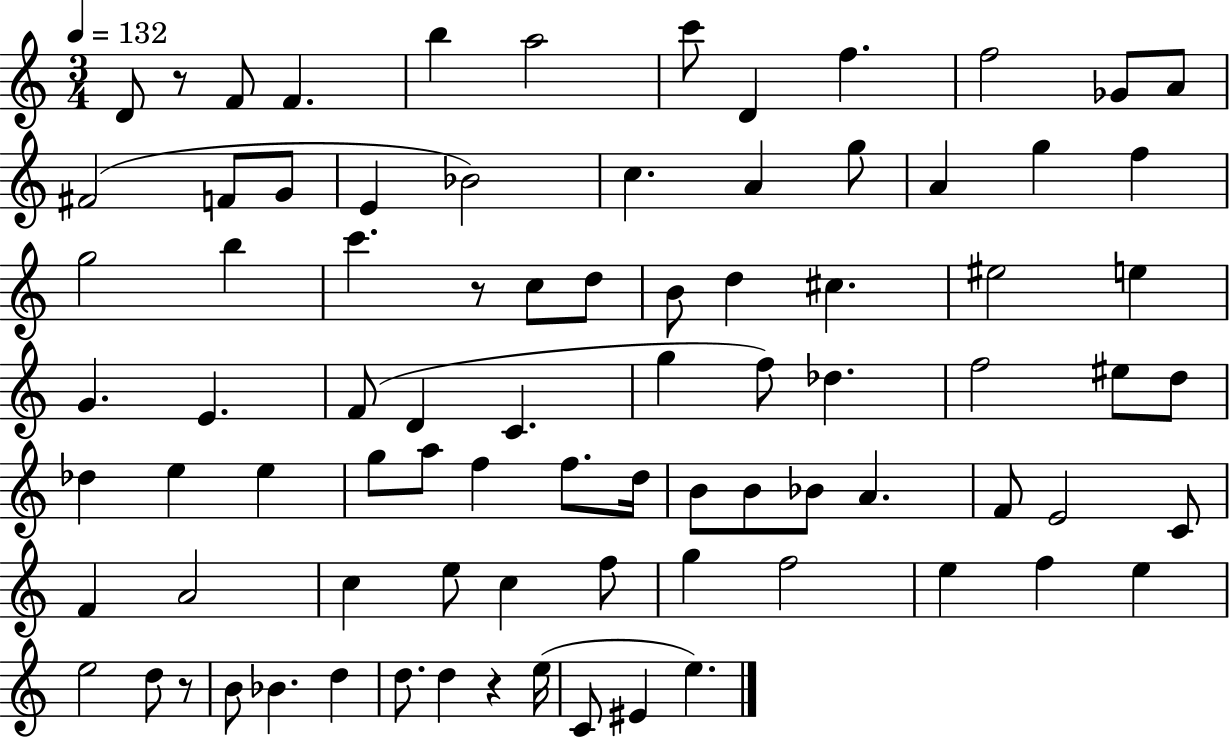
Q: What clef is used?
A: treble